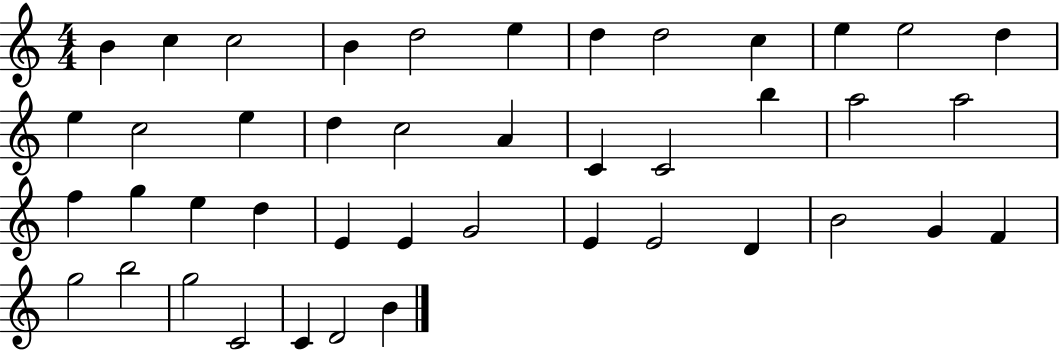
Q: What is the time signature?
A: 4/4